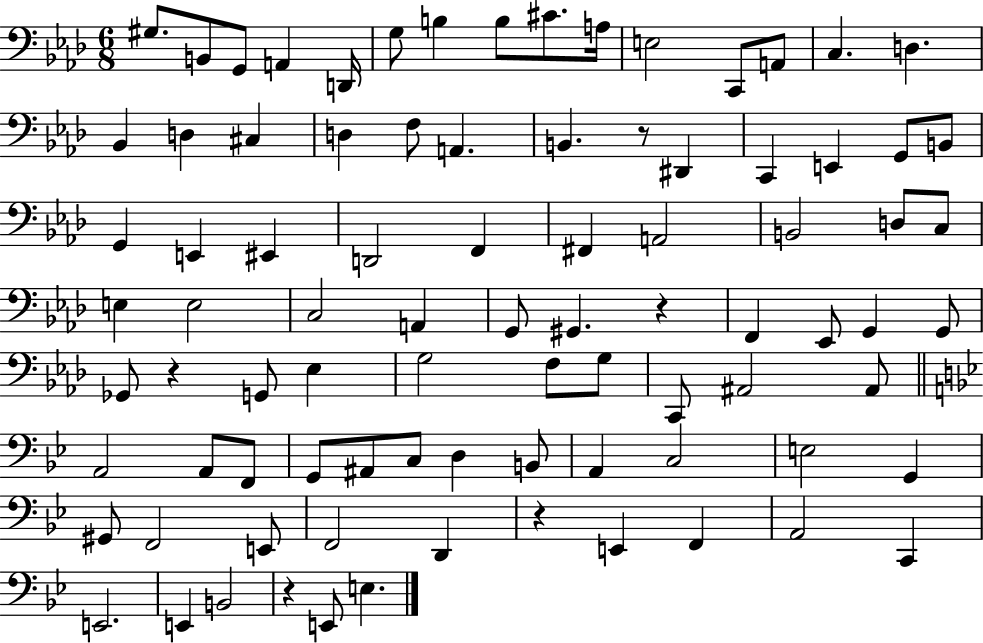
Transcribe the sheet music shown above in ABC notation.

X:1
T:
M:6/8
L:1/8
K:Ab clef=bass
^G,3/2 =B,, =G,, =A,,2 =D,,/2 | G, =B,2 =B, ^C3/2 =A,/2 | =E,4 C,, =A,, | C,3 =D,3 |
B,,2 =D,2 ^C,2 | =D,2 F, =A,,3 | =B,,3 z ^D,,2 | C,,2 =E,,2 G,, =B,, |
G,,2 =E,,2 ^E,,2 | =D,,4 F,,2 | ^F,,2 =A,,4 | =B,,4 =D, C, |
=E,2 =E,4 | C,4 =A,,2 | G,, ^G,,3 z2 | F,,2 E,, G,,2 G,, |
_G,, z2 =G,, E,2 | G,4 F, G, | C,, ^A,,4 ^A,, ||
K:Bb clef=bass
A,,4 A,, F,, | G,, ^A,, C, D,2 =B,, | A,,2 C,4 | =E,4 G,,2 |
^G,, F,,4 =E,, | F,,4 D,,2 | z2 =E,,2 F,,2 | A,,4 C,,2 |
=E,,6 | =E,,2 =B,,4 | z2 =E,, =E,3 |]